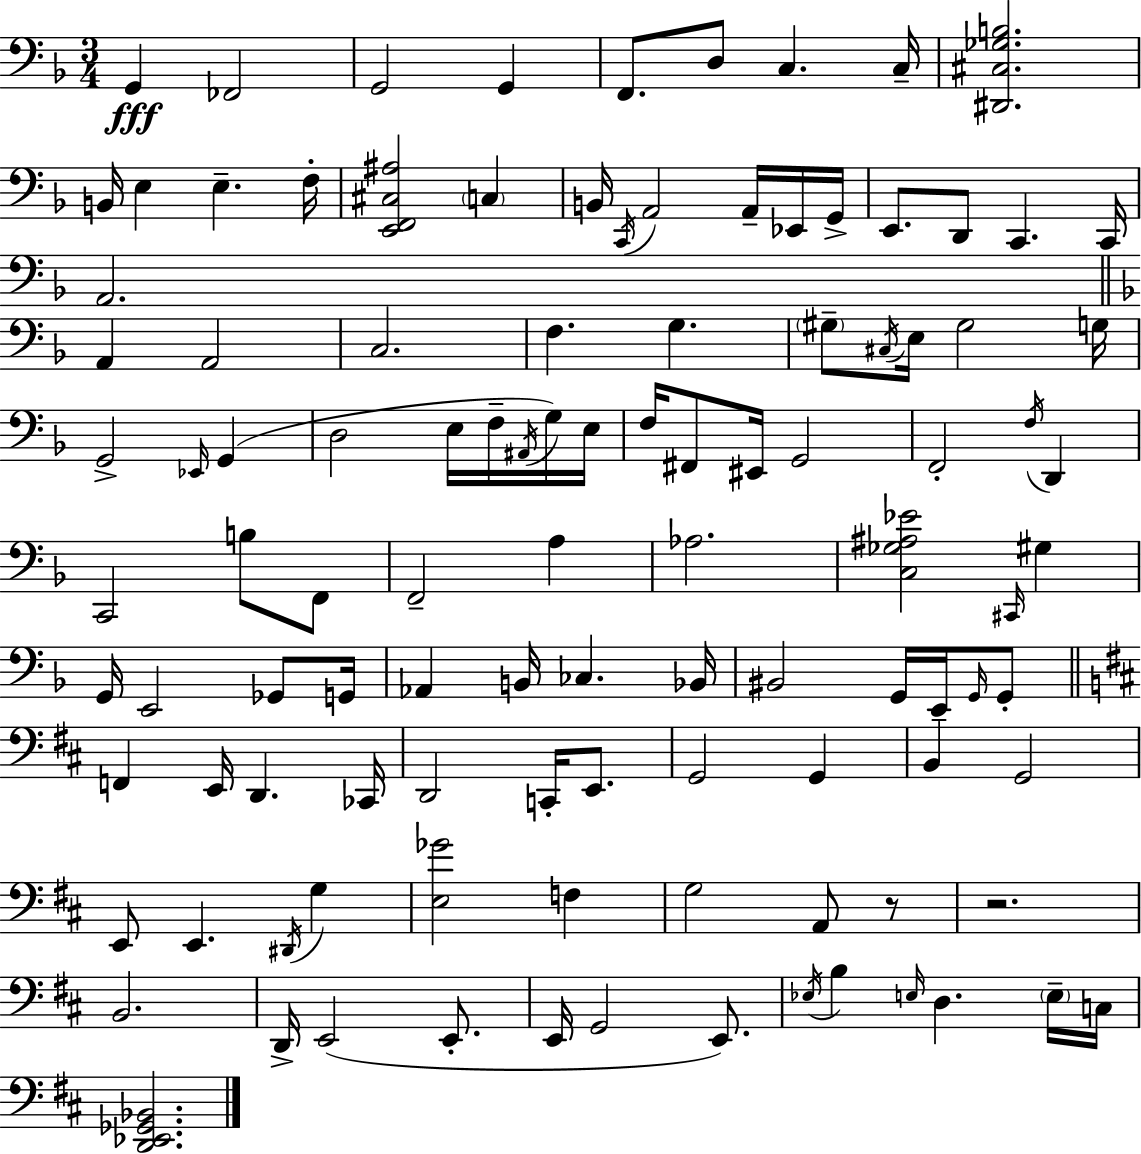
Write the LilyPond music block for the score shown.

{
  \clef bass
  \numericTimeSignature
  \time 3/4
  \key d \minor
  g,4\fff fes,2 | g,2 g,4 | f,8. d8 c4. c16-- | <dis, cis ges b>2. | \break b,16 e4 e4.-- f16-. | <e, f, cis ais>2 \parenthesize c4 | b,16 \acciaccatura { c,16 } a,2 a,16-- ees,16 g,16-> | e,8. d,8 c,4. c,16 | \break a,2. | \bar "||" \break \key f \major a,4 a,2 | c2. | f4. g4. | \parenthesize gis8-- \acciaccatura { cis16 } e16 gis2 g16 | \break g,2-> \grace { ees,16 } g,4( | d2 e16 f16-- \acciaccatura { ais,16 } g16) e16 | f16 fis,8 eis,16 g,2 | f,2-. \acciaccatura { f16 } d,4 | \break c,2 b8 f,8 | f,2-- a4 | aes2. | <c ges ais ees'>2 \grace { cis,16 } gis4 | \break g,16 e,2 ges,8 g,16 | aes,4 b,16 ces4. bes,16 | bis,2 g,16 e,16-- \grace { g,16 } g,8-. | \bar "||" \break \key d \major f,4 e,16 d,4. ces,16 | d,2 c,16-. e,8. | g,2 g,4 | b,4 g,2 | \break e,8 e,4. \acciaccatura { dis,16 } g4 | <e ges'>2 f4 | g2 a,8 r8 | r2. | \break b,2. | d,16-> e,2( e,8.-. | e,16 g,2 e,8.) | \acciaccatura { ees16 } b4 \grace { e16 } d4. \parenthesize e16-- c16 | \break <d, ees, ges, bes,>2. | \bar "|."
}